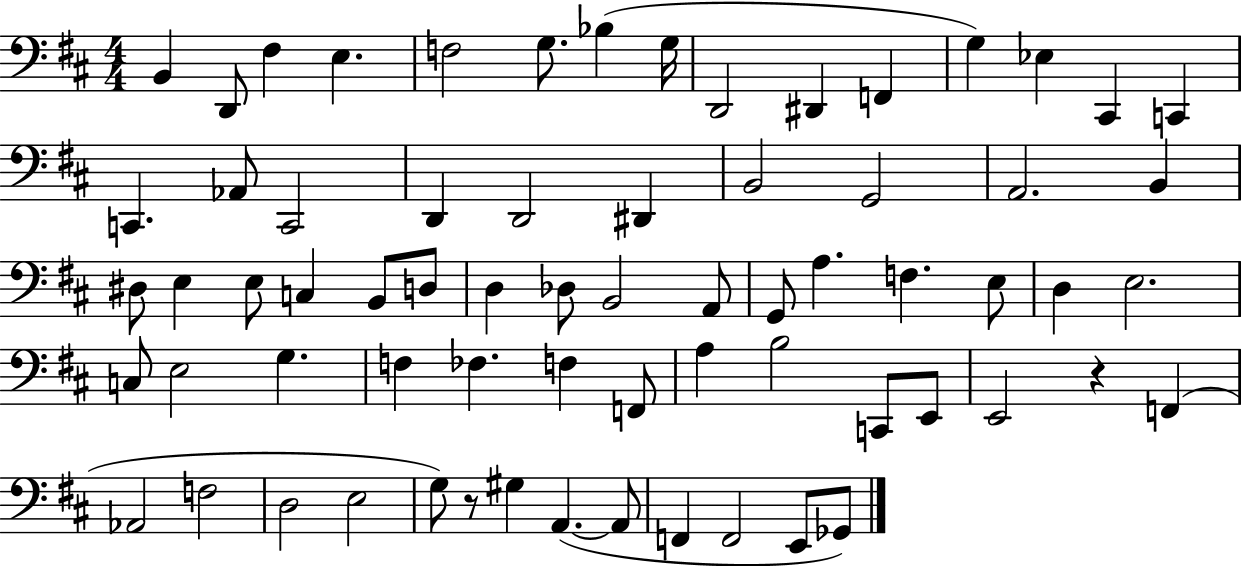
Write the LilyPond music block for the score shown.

{
  \clef bass
  \numericTimeSignature
  \time 4/4
  \key d \major
  b,4 d,8 fis4 e4. | f2 g8. bes4( g16 | d,2 dis,4 f,4 | g4) ees4 cis,4 c,4 | \break c,4. aes,8 c,2 | d,4 d,2 dis,4 | b,2 g,2 | a,2. b,4 | \break dis8 e4 e8 c4 b,8 d8 | d4 des8 b,2 a,8 | g,8 a4. f4. e8 | d4 e2. | \break c8 e2 g4. | f4 fes4. f4 f,8 | a4 b2 c,8 e,8 | e,2 r4 f,4( | \break aes,2 f2 | d2 e2 | g8) r8 gis4 a,4.~( a,8 | f,4 f,2 e,8 ges,8) | \break \bar "|."
}